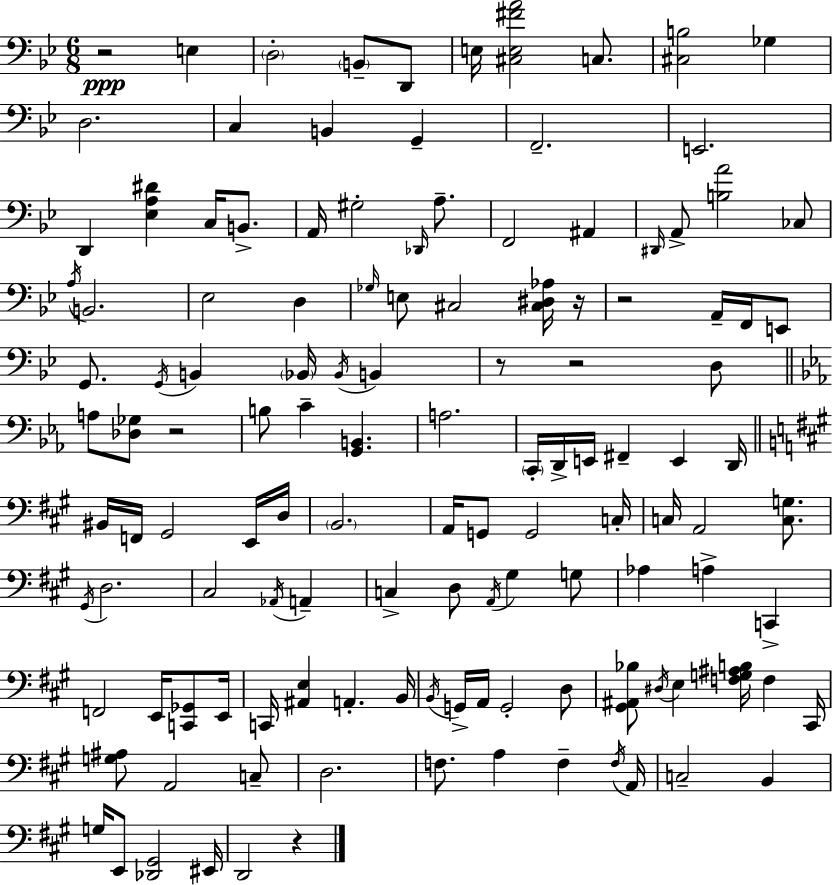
{
  \clef bass
  \numericTimeSignature
  \time 6/8
  \key bes \major
  r2\ppp e4 | \parenthesize d2-. \parenthesize b,8-- d,8 | e16 <cis e fis' a'>2 c8. | <cis b>2 ges4 | \break d2. | c4 b,4 g,4-- | f,2.-- | e,2. | \break d,4 <ees a dis'>4 c16 b,8.-> | a,16 gis2-. \grace { des,16 } a8.-- | f,2 ais,4 | \grace { dis,16 } a,8-> <b a'>2 ces8 | \break \acciaccatura { a16 } b,2. | ees2 d4 | \grace { ges16 } e8 cis2 <cis dis aes>16 r16 | r2 a,16-- f,16 e,8 | \break g,8. \acciaccatura { g,16 } b,4 \parenthesize bes,16 \acciaccatura { bes,16 } b,4 | r8 r2 d8 | \bar "||" \break \key c \minor a8 <des ges>8 r2 | b8 c'4-- <g, b,>4. | a2. | \parenthesize c,16-. d,16-> e,16 fis,4-- e,4 d,16 | \break \bar "||" \break \key a \major bis,16 f,16 gis,2 e,16 d16 | \parenthesize b,2. | a,16 g,8 g,2 c16-. | c16 a,2 <c g>8. | \break \acciaccatura { gis,16 } d2. | cis2 \acciaccatura { aes,16 } a,4-- | c4-> d8 \acciaccatura { a,16 } gis4 g8 | aes4 a4-> c,4-> | \break f,2 e,16 <c, ges,>8 e,16 | c,16 <ais, e>4 a,4.-. b,16 | \acciaccatura { b,16 } g,16-> a,16 g,2-. d8 | <gis, ais, bes>8 \acciaccatura { dis16 } e4 <f g ais b>16 f4 cis,16 | \break <g ais>8 a,2 c8-- | d2. | f8. a4 f4-- \acciaccatura { f16 } a,16 | c2-- b,4 | \break g16 e,8 <des, gis,>2 eis,16 | d,2 r4 | \bar "|."
}